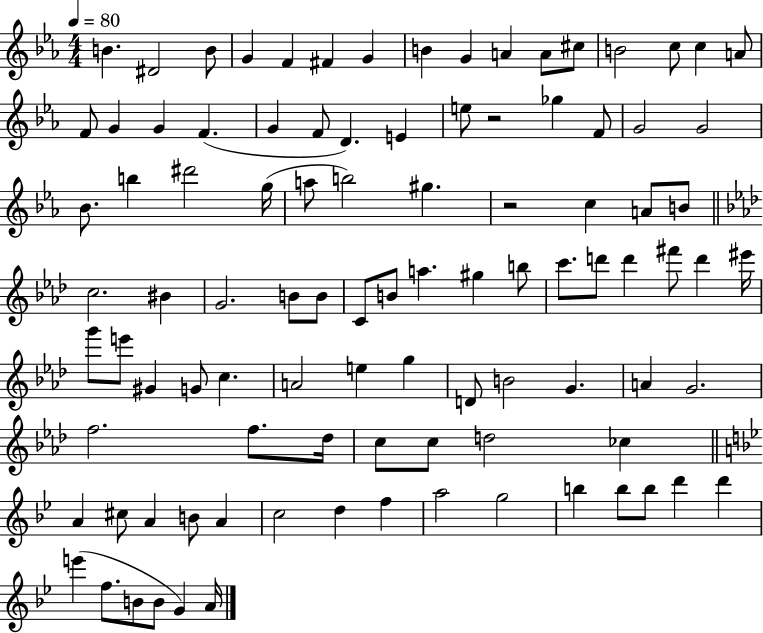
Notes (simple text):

B4/q. D#4/h B4/e G4/q F4/q F#4/q G4/q B4/q G4/q A4/q A4/e C#5/e B4/h C5/e C5/q A4/e F4/e G4/q G4/q F4/q. G4/q F4/e D4/q. E4/q E5/e R/h Gb5/q F4/e G4/h G4/h Bb4/e. B5/q D#6/h G5/s A5/e B5/h G#5/q. R/h C5/q A4/e B4/e C5/h. B#4/q G4/h. B4/e B4/e C4/e B4/e A5/q. G#5/q B5/e C6/e. D6/e D6/q F#6/e D6/q E#6/s G6/e E6/e G#4/q G4/e C5/q. A4/h E5/q G5/q D4/e B4/h G4/q. A4/q G4/h. F5/h. F5/e. Db5/s C5/e C5/e D5/h Cb5/q A4/q C#5/e A4/q B4/e A4/q C5/h D5/q F5/q A5/h G5/h B5/q B5/e B5/e D6/q D6/q E6/q F5/e. B4/e B4/e G4/q A4/s